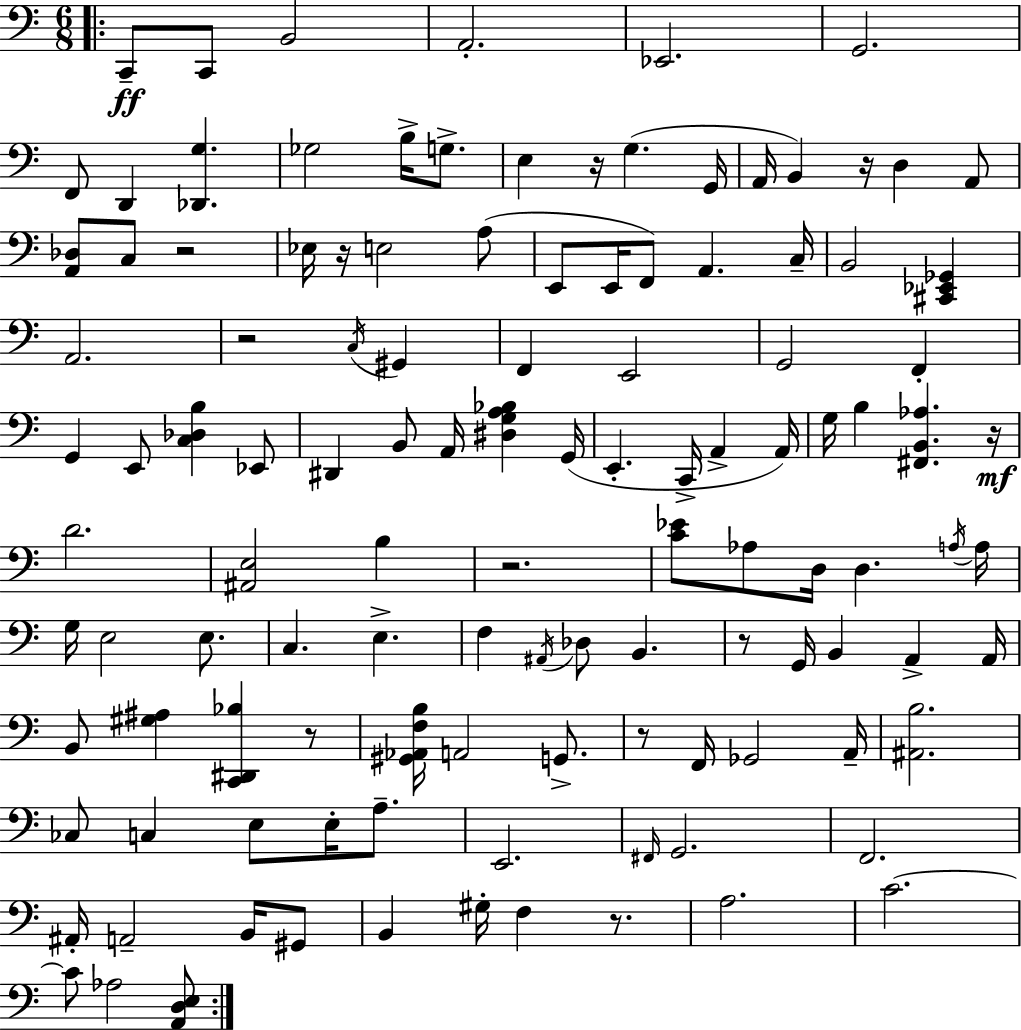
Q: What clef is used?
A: bass